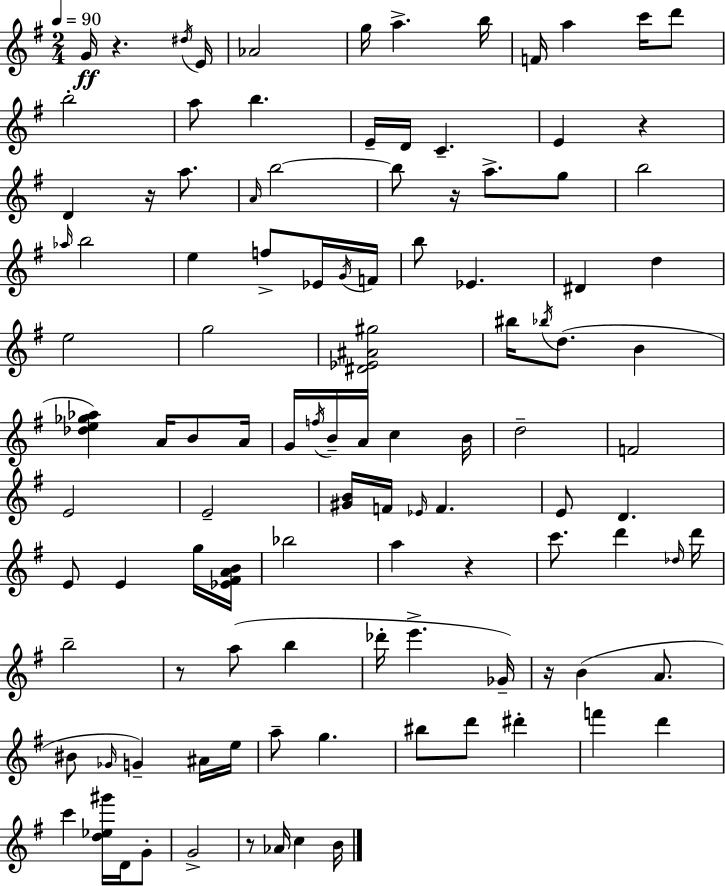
G4/s R/q. {D#5/s} E4/s Ab4/h G5/s A5/q. B5/s F4/s A5/q C6/s D6/e B5/h A5/e B5/q. E4/s D4/s C4/q. E4/q R/q D4/q R/s A5/e. {A4/s} B5/h B5/e R/s A5/e. G5/e B5/h {Ab5/s} B5/h E5/q F5/e Eb4/s {G4/s} F4/s B5/e Eb4/q. D#4/q D5/q E5/h G5/h [D#4,Eb4,A#4,G#5]/h B#5/s {Bb5/s} D5/e. B4/q [Db5,E5,Gb5,Ab5]/q A4/s B4/e A4/s G4/s {F5/s} B4/s A4/s C5/q B4/s D5/h F4/h E4/h E4/h [G#4,B4]/s F4/s {Eb4/s} F4/q. E4/e D4/q. E4/e E4/q G5/s [Eb4,F#4,A4,B4]/s Bb5/h A5/q R/q C6/e. D6/q {Db5/s} D6/s B5/h R/e A5/e B5/q Db6/s E6/q. Gb4/s R/s B4/q A4/e. B#4/e {Gb4/s} G4/q A#4/s E5/s A5/e G5/q. B#5/e D6/e D#6/q F6/q D6/q C6/q [D5,Eb5,G#6]/s D4/s G4/e G4/h R/e Ab4/s C5/q B4/s